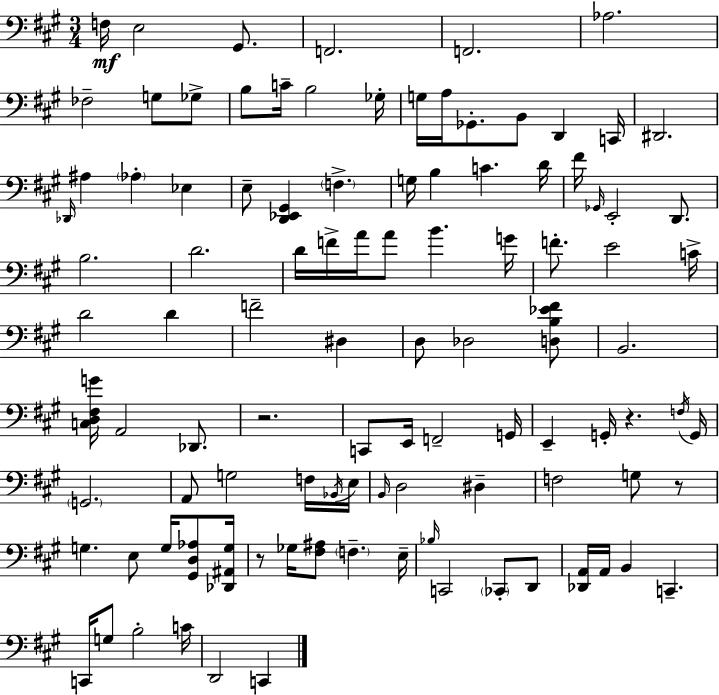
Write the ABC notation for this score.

X:1
T:
M:3/4
L:1/8
K:A clef=bass
!mf!=F,/2 E,4 G,,3/2 | =F,,6 | =F,,6 | _A,6 |
!tenuto!_F,4 =G, !accent!_G, | B, !tenuto!=C/2 B,4 ._G,/2 | =G,/2 A,/2 ._G,,3/2 B,, D,,2 =C,,/2 | ^D,,6 |
{_D,,/2} ^A,2 ._A,2 _E,2 | !tenuto!E, [D,,_E,,G,,]2 !accent!=F,3 | =G,/2 B,2 =C3 D/2 | F/2 {_G,,/2} .E,,4 D,,3/2 |
B,6 | D6 | D/2 !accent!=F/2 A/2 A B3 =G/2 | .=F3/2 E4 !accent!=C/2 |
D4 D2 | !tenuto!=F4 ^D,2 | D, _D,4 [=D,B,_EF] | B,,6 |
[=C,D,F,=G]/2 A,,4 _D,,3/2 | z6 | =C,, E,,/2 !tenuto!=F,,4 =G,,/2 | !tenuto!E,,2 .=G,,/2 z3 {/=F,/2} =G,,/2 |
=G,,6 | A,, =G,4 =F,/2 {/_B,,/2} E,/2 | {B,,/2} D,4 !tenuto!^D,2 | =F,4 =G, z |
=G,3 E, =G,/2 [^G,,D,_A,] [_D,,^A,,=G,]/2 | z _G,/2 [F,^A,] !tenuto!=F,3 !tenuto!E,/2 | {_B,/2} =C,,4 ._C,, D,, | [_D,,A,,]/2 A,,/2 B,,2 !tenuto!=C,,3 |
=C,,/2 =G, .B,4 =C/2 | D,,4 =C,,2 |]